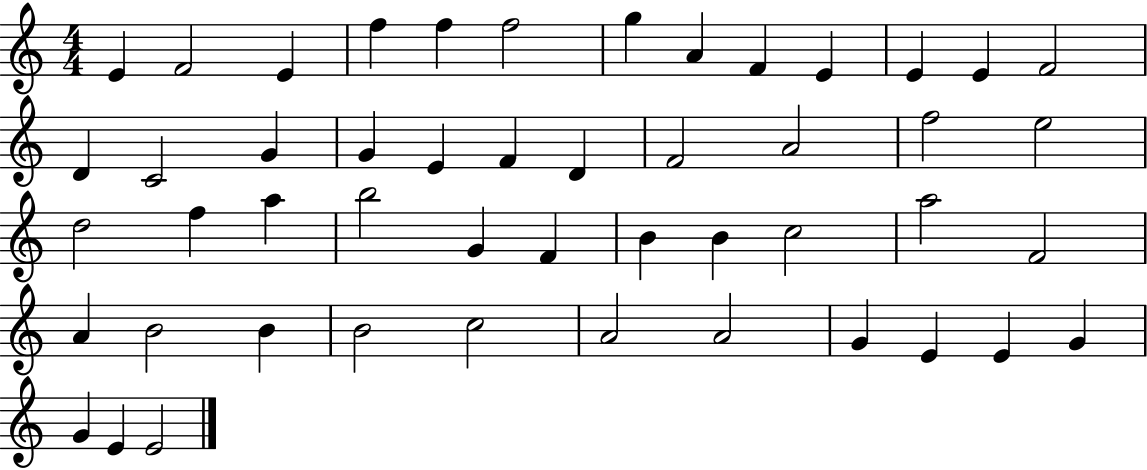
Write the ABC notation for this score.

X:1
T:
M:4/4
L:1/8
K:C
E2 F4 E2 | f2 f2 f4 | g2 A2 F2 E2 | E2 E2 F4 |
D2 C4 G2 | G2 E2 F2 D2 | F4 A4 | f4 e4 |
d4 f2 a2 | b4 G2 F2 | B2 B2 c4 | a4 F4 |
A2 B4 B2 | B4 c4 | A4 A4 | G2 E2 E2 G2 |
G2 E2 E4 |]